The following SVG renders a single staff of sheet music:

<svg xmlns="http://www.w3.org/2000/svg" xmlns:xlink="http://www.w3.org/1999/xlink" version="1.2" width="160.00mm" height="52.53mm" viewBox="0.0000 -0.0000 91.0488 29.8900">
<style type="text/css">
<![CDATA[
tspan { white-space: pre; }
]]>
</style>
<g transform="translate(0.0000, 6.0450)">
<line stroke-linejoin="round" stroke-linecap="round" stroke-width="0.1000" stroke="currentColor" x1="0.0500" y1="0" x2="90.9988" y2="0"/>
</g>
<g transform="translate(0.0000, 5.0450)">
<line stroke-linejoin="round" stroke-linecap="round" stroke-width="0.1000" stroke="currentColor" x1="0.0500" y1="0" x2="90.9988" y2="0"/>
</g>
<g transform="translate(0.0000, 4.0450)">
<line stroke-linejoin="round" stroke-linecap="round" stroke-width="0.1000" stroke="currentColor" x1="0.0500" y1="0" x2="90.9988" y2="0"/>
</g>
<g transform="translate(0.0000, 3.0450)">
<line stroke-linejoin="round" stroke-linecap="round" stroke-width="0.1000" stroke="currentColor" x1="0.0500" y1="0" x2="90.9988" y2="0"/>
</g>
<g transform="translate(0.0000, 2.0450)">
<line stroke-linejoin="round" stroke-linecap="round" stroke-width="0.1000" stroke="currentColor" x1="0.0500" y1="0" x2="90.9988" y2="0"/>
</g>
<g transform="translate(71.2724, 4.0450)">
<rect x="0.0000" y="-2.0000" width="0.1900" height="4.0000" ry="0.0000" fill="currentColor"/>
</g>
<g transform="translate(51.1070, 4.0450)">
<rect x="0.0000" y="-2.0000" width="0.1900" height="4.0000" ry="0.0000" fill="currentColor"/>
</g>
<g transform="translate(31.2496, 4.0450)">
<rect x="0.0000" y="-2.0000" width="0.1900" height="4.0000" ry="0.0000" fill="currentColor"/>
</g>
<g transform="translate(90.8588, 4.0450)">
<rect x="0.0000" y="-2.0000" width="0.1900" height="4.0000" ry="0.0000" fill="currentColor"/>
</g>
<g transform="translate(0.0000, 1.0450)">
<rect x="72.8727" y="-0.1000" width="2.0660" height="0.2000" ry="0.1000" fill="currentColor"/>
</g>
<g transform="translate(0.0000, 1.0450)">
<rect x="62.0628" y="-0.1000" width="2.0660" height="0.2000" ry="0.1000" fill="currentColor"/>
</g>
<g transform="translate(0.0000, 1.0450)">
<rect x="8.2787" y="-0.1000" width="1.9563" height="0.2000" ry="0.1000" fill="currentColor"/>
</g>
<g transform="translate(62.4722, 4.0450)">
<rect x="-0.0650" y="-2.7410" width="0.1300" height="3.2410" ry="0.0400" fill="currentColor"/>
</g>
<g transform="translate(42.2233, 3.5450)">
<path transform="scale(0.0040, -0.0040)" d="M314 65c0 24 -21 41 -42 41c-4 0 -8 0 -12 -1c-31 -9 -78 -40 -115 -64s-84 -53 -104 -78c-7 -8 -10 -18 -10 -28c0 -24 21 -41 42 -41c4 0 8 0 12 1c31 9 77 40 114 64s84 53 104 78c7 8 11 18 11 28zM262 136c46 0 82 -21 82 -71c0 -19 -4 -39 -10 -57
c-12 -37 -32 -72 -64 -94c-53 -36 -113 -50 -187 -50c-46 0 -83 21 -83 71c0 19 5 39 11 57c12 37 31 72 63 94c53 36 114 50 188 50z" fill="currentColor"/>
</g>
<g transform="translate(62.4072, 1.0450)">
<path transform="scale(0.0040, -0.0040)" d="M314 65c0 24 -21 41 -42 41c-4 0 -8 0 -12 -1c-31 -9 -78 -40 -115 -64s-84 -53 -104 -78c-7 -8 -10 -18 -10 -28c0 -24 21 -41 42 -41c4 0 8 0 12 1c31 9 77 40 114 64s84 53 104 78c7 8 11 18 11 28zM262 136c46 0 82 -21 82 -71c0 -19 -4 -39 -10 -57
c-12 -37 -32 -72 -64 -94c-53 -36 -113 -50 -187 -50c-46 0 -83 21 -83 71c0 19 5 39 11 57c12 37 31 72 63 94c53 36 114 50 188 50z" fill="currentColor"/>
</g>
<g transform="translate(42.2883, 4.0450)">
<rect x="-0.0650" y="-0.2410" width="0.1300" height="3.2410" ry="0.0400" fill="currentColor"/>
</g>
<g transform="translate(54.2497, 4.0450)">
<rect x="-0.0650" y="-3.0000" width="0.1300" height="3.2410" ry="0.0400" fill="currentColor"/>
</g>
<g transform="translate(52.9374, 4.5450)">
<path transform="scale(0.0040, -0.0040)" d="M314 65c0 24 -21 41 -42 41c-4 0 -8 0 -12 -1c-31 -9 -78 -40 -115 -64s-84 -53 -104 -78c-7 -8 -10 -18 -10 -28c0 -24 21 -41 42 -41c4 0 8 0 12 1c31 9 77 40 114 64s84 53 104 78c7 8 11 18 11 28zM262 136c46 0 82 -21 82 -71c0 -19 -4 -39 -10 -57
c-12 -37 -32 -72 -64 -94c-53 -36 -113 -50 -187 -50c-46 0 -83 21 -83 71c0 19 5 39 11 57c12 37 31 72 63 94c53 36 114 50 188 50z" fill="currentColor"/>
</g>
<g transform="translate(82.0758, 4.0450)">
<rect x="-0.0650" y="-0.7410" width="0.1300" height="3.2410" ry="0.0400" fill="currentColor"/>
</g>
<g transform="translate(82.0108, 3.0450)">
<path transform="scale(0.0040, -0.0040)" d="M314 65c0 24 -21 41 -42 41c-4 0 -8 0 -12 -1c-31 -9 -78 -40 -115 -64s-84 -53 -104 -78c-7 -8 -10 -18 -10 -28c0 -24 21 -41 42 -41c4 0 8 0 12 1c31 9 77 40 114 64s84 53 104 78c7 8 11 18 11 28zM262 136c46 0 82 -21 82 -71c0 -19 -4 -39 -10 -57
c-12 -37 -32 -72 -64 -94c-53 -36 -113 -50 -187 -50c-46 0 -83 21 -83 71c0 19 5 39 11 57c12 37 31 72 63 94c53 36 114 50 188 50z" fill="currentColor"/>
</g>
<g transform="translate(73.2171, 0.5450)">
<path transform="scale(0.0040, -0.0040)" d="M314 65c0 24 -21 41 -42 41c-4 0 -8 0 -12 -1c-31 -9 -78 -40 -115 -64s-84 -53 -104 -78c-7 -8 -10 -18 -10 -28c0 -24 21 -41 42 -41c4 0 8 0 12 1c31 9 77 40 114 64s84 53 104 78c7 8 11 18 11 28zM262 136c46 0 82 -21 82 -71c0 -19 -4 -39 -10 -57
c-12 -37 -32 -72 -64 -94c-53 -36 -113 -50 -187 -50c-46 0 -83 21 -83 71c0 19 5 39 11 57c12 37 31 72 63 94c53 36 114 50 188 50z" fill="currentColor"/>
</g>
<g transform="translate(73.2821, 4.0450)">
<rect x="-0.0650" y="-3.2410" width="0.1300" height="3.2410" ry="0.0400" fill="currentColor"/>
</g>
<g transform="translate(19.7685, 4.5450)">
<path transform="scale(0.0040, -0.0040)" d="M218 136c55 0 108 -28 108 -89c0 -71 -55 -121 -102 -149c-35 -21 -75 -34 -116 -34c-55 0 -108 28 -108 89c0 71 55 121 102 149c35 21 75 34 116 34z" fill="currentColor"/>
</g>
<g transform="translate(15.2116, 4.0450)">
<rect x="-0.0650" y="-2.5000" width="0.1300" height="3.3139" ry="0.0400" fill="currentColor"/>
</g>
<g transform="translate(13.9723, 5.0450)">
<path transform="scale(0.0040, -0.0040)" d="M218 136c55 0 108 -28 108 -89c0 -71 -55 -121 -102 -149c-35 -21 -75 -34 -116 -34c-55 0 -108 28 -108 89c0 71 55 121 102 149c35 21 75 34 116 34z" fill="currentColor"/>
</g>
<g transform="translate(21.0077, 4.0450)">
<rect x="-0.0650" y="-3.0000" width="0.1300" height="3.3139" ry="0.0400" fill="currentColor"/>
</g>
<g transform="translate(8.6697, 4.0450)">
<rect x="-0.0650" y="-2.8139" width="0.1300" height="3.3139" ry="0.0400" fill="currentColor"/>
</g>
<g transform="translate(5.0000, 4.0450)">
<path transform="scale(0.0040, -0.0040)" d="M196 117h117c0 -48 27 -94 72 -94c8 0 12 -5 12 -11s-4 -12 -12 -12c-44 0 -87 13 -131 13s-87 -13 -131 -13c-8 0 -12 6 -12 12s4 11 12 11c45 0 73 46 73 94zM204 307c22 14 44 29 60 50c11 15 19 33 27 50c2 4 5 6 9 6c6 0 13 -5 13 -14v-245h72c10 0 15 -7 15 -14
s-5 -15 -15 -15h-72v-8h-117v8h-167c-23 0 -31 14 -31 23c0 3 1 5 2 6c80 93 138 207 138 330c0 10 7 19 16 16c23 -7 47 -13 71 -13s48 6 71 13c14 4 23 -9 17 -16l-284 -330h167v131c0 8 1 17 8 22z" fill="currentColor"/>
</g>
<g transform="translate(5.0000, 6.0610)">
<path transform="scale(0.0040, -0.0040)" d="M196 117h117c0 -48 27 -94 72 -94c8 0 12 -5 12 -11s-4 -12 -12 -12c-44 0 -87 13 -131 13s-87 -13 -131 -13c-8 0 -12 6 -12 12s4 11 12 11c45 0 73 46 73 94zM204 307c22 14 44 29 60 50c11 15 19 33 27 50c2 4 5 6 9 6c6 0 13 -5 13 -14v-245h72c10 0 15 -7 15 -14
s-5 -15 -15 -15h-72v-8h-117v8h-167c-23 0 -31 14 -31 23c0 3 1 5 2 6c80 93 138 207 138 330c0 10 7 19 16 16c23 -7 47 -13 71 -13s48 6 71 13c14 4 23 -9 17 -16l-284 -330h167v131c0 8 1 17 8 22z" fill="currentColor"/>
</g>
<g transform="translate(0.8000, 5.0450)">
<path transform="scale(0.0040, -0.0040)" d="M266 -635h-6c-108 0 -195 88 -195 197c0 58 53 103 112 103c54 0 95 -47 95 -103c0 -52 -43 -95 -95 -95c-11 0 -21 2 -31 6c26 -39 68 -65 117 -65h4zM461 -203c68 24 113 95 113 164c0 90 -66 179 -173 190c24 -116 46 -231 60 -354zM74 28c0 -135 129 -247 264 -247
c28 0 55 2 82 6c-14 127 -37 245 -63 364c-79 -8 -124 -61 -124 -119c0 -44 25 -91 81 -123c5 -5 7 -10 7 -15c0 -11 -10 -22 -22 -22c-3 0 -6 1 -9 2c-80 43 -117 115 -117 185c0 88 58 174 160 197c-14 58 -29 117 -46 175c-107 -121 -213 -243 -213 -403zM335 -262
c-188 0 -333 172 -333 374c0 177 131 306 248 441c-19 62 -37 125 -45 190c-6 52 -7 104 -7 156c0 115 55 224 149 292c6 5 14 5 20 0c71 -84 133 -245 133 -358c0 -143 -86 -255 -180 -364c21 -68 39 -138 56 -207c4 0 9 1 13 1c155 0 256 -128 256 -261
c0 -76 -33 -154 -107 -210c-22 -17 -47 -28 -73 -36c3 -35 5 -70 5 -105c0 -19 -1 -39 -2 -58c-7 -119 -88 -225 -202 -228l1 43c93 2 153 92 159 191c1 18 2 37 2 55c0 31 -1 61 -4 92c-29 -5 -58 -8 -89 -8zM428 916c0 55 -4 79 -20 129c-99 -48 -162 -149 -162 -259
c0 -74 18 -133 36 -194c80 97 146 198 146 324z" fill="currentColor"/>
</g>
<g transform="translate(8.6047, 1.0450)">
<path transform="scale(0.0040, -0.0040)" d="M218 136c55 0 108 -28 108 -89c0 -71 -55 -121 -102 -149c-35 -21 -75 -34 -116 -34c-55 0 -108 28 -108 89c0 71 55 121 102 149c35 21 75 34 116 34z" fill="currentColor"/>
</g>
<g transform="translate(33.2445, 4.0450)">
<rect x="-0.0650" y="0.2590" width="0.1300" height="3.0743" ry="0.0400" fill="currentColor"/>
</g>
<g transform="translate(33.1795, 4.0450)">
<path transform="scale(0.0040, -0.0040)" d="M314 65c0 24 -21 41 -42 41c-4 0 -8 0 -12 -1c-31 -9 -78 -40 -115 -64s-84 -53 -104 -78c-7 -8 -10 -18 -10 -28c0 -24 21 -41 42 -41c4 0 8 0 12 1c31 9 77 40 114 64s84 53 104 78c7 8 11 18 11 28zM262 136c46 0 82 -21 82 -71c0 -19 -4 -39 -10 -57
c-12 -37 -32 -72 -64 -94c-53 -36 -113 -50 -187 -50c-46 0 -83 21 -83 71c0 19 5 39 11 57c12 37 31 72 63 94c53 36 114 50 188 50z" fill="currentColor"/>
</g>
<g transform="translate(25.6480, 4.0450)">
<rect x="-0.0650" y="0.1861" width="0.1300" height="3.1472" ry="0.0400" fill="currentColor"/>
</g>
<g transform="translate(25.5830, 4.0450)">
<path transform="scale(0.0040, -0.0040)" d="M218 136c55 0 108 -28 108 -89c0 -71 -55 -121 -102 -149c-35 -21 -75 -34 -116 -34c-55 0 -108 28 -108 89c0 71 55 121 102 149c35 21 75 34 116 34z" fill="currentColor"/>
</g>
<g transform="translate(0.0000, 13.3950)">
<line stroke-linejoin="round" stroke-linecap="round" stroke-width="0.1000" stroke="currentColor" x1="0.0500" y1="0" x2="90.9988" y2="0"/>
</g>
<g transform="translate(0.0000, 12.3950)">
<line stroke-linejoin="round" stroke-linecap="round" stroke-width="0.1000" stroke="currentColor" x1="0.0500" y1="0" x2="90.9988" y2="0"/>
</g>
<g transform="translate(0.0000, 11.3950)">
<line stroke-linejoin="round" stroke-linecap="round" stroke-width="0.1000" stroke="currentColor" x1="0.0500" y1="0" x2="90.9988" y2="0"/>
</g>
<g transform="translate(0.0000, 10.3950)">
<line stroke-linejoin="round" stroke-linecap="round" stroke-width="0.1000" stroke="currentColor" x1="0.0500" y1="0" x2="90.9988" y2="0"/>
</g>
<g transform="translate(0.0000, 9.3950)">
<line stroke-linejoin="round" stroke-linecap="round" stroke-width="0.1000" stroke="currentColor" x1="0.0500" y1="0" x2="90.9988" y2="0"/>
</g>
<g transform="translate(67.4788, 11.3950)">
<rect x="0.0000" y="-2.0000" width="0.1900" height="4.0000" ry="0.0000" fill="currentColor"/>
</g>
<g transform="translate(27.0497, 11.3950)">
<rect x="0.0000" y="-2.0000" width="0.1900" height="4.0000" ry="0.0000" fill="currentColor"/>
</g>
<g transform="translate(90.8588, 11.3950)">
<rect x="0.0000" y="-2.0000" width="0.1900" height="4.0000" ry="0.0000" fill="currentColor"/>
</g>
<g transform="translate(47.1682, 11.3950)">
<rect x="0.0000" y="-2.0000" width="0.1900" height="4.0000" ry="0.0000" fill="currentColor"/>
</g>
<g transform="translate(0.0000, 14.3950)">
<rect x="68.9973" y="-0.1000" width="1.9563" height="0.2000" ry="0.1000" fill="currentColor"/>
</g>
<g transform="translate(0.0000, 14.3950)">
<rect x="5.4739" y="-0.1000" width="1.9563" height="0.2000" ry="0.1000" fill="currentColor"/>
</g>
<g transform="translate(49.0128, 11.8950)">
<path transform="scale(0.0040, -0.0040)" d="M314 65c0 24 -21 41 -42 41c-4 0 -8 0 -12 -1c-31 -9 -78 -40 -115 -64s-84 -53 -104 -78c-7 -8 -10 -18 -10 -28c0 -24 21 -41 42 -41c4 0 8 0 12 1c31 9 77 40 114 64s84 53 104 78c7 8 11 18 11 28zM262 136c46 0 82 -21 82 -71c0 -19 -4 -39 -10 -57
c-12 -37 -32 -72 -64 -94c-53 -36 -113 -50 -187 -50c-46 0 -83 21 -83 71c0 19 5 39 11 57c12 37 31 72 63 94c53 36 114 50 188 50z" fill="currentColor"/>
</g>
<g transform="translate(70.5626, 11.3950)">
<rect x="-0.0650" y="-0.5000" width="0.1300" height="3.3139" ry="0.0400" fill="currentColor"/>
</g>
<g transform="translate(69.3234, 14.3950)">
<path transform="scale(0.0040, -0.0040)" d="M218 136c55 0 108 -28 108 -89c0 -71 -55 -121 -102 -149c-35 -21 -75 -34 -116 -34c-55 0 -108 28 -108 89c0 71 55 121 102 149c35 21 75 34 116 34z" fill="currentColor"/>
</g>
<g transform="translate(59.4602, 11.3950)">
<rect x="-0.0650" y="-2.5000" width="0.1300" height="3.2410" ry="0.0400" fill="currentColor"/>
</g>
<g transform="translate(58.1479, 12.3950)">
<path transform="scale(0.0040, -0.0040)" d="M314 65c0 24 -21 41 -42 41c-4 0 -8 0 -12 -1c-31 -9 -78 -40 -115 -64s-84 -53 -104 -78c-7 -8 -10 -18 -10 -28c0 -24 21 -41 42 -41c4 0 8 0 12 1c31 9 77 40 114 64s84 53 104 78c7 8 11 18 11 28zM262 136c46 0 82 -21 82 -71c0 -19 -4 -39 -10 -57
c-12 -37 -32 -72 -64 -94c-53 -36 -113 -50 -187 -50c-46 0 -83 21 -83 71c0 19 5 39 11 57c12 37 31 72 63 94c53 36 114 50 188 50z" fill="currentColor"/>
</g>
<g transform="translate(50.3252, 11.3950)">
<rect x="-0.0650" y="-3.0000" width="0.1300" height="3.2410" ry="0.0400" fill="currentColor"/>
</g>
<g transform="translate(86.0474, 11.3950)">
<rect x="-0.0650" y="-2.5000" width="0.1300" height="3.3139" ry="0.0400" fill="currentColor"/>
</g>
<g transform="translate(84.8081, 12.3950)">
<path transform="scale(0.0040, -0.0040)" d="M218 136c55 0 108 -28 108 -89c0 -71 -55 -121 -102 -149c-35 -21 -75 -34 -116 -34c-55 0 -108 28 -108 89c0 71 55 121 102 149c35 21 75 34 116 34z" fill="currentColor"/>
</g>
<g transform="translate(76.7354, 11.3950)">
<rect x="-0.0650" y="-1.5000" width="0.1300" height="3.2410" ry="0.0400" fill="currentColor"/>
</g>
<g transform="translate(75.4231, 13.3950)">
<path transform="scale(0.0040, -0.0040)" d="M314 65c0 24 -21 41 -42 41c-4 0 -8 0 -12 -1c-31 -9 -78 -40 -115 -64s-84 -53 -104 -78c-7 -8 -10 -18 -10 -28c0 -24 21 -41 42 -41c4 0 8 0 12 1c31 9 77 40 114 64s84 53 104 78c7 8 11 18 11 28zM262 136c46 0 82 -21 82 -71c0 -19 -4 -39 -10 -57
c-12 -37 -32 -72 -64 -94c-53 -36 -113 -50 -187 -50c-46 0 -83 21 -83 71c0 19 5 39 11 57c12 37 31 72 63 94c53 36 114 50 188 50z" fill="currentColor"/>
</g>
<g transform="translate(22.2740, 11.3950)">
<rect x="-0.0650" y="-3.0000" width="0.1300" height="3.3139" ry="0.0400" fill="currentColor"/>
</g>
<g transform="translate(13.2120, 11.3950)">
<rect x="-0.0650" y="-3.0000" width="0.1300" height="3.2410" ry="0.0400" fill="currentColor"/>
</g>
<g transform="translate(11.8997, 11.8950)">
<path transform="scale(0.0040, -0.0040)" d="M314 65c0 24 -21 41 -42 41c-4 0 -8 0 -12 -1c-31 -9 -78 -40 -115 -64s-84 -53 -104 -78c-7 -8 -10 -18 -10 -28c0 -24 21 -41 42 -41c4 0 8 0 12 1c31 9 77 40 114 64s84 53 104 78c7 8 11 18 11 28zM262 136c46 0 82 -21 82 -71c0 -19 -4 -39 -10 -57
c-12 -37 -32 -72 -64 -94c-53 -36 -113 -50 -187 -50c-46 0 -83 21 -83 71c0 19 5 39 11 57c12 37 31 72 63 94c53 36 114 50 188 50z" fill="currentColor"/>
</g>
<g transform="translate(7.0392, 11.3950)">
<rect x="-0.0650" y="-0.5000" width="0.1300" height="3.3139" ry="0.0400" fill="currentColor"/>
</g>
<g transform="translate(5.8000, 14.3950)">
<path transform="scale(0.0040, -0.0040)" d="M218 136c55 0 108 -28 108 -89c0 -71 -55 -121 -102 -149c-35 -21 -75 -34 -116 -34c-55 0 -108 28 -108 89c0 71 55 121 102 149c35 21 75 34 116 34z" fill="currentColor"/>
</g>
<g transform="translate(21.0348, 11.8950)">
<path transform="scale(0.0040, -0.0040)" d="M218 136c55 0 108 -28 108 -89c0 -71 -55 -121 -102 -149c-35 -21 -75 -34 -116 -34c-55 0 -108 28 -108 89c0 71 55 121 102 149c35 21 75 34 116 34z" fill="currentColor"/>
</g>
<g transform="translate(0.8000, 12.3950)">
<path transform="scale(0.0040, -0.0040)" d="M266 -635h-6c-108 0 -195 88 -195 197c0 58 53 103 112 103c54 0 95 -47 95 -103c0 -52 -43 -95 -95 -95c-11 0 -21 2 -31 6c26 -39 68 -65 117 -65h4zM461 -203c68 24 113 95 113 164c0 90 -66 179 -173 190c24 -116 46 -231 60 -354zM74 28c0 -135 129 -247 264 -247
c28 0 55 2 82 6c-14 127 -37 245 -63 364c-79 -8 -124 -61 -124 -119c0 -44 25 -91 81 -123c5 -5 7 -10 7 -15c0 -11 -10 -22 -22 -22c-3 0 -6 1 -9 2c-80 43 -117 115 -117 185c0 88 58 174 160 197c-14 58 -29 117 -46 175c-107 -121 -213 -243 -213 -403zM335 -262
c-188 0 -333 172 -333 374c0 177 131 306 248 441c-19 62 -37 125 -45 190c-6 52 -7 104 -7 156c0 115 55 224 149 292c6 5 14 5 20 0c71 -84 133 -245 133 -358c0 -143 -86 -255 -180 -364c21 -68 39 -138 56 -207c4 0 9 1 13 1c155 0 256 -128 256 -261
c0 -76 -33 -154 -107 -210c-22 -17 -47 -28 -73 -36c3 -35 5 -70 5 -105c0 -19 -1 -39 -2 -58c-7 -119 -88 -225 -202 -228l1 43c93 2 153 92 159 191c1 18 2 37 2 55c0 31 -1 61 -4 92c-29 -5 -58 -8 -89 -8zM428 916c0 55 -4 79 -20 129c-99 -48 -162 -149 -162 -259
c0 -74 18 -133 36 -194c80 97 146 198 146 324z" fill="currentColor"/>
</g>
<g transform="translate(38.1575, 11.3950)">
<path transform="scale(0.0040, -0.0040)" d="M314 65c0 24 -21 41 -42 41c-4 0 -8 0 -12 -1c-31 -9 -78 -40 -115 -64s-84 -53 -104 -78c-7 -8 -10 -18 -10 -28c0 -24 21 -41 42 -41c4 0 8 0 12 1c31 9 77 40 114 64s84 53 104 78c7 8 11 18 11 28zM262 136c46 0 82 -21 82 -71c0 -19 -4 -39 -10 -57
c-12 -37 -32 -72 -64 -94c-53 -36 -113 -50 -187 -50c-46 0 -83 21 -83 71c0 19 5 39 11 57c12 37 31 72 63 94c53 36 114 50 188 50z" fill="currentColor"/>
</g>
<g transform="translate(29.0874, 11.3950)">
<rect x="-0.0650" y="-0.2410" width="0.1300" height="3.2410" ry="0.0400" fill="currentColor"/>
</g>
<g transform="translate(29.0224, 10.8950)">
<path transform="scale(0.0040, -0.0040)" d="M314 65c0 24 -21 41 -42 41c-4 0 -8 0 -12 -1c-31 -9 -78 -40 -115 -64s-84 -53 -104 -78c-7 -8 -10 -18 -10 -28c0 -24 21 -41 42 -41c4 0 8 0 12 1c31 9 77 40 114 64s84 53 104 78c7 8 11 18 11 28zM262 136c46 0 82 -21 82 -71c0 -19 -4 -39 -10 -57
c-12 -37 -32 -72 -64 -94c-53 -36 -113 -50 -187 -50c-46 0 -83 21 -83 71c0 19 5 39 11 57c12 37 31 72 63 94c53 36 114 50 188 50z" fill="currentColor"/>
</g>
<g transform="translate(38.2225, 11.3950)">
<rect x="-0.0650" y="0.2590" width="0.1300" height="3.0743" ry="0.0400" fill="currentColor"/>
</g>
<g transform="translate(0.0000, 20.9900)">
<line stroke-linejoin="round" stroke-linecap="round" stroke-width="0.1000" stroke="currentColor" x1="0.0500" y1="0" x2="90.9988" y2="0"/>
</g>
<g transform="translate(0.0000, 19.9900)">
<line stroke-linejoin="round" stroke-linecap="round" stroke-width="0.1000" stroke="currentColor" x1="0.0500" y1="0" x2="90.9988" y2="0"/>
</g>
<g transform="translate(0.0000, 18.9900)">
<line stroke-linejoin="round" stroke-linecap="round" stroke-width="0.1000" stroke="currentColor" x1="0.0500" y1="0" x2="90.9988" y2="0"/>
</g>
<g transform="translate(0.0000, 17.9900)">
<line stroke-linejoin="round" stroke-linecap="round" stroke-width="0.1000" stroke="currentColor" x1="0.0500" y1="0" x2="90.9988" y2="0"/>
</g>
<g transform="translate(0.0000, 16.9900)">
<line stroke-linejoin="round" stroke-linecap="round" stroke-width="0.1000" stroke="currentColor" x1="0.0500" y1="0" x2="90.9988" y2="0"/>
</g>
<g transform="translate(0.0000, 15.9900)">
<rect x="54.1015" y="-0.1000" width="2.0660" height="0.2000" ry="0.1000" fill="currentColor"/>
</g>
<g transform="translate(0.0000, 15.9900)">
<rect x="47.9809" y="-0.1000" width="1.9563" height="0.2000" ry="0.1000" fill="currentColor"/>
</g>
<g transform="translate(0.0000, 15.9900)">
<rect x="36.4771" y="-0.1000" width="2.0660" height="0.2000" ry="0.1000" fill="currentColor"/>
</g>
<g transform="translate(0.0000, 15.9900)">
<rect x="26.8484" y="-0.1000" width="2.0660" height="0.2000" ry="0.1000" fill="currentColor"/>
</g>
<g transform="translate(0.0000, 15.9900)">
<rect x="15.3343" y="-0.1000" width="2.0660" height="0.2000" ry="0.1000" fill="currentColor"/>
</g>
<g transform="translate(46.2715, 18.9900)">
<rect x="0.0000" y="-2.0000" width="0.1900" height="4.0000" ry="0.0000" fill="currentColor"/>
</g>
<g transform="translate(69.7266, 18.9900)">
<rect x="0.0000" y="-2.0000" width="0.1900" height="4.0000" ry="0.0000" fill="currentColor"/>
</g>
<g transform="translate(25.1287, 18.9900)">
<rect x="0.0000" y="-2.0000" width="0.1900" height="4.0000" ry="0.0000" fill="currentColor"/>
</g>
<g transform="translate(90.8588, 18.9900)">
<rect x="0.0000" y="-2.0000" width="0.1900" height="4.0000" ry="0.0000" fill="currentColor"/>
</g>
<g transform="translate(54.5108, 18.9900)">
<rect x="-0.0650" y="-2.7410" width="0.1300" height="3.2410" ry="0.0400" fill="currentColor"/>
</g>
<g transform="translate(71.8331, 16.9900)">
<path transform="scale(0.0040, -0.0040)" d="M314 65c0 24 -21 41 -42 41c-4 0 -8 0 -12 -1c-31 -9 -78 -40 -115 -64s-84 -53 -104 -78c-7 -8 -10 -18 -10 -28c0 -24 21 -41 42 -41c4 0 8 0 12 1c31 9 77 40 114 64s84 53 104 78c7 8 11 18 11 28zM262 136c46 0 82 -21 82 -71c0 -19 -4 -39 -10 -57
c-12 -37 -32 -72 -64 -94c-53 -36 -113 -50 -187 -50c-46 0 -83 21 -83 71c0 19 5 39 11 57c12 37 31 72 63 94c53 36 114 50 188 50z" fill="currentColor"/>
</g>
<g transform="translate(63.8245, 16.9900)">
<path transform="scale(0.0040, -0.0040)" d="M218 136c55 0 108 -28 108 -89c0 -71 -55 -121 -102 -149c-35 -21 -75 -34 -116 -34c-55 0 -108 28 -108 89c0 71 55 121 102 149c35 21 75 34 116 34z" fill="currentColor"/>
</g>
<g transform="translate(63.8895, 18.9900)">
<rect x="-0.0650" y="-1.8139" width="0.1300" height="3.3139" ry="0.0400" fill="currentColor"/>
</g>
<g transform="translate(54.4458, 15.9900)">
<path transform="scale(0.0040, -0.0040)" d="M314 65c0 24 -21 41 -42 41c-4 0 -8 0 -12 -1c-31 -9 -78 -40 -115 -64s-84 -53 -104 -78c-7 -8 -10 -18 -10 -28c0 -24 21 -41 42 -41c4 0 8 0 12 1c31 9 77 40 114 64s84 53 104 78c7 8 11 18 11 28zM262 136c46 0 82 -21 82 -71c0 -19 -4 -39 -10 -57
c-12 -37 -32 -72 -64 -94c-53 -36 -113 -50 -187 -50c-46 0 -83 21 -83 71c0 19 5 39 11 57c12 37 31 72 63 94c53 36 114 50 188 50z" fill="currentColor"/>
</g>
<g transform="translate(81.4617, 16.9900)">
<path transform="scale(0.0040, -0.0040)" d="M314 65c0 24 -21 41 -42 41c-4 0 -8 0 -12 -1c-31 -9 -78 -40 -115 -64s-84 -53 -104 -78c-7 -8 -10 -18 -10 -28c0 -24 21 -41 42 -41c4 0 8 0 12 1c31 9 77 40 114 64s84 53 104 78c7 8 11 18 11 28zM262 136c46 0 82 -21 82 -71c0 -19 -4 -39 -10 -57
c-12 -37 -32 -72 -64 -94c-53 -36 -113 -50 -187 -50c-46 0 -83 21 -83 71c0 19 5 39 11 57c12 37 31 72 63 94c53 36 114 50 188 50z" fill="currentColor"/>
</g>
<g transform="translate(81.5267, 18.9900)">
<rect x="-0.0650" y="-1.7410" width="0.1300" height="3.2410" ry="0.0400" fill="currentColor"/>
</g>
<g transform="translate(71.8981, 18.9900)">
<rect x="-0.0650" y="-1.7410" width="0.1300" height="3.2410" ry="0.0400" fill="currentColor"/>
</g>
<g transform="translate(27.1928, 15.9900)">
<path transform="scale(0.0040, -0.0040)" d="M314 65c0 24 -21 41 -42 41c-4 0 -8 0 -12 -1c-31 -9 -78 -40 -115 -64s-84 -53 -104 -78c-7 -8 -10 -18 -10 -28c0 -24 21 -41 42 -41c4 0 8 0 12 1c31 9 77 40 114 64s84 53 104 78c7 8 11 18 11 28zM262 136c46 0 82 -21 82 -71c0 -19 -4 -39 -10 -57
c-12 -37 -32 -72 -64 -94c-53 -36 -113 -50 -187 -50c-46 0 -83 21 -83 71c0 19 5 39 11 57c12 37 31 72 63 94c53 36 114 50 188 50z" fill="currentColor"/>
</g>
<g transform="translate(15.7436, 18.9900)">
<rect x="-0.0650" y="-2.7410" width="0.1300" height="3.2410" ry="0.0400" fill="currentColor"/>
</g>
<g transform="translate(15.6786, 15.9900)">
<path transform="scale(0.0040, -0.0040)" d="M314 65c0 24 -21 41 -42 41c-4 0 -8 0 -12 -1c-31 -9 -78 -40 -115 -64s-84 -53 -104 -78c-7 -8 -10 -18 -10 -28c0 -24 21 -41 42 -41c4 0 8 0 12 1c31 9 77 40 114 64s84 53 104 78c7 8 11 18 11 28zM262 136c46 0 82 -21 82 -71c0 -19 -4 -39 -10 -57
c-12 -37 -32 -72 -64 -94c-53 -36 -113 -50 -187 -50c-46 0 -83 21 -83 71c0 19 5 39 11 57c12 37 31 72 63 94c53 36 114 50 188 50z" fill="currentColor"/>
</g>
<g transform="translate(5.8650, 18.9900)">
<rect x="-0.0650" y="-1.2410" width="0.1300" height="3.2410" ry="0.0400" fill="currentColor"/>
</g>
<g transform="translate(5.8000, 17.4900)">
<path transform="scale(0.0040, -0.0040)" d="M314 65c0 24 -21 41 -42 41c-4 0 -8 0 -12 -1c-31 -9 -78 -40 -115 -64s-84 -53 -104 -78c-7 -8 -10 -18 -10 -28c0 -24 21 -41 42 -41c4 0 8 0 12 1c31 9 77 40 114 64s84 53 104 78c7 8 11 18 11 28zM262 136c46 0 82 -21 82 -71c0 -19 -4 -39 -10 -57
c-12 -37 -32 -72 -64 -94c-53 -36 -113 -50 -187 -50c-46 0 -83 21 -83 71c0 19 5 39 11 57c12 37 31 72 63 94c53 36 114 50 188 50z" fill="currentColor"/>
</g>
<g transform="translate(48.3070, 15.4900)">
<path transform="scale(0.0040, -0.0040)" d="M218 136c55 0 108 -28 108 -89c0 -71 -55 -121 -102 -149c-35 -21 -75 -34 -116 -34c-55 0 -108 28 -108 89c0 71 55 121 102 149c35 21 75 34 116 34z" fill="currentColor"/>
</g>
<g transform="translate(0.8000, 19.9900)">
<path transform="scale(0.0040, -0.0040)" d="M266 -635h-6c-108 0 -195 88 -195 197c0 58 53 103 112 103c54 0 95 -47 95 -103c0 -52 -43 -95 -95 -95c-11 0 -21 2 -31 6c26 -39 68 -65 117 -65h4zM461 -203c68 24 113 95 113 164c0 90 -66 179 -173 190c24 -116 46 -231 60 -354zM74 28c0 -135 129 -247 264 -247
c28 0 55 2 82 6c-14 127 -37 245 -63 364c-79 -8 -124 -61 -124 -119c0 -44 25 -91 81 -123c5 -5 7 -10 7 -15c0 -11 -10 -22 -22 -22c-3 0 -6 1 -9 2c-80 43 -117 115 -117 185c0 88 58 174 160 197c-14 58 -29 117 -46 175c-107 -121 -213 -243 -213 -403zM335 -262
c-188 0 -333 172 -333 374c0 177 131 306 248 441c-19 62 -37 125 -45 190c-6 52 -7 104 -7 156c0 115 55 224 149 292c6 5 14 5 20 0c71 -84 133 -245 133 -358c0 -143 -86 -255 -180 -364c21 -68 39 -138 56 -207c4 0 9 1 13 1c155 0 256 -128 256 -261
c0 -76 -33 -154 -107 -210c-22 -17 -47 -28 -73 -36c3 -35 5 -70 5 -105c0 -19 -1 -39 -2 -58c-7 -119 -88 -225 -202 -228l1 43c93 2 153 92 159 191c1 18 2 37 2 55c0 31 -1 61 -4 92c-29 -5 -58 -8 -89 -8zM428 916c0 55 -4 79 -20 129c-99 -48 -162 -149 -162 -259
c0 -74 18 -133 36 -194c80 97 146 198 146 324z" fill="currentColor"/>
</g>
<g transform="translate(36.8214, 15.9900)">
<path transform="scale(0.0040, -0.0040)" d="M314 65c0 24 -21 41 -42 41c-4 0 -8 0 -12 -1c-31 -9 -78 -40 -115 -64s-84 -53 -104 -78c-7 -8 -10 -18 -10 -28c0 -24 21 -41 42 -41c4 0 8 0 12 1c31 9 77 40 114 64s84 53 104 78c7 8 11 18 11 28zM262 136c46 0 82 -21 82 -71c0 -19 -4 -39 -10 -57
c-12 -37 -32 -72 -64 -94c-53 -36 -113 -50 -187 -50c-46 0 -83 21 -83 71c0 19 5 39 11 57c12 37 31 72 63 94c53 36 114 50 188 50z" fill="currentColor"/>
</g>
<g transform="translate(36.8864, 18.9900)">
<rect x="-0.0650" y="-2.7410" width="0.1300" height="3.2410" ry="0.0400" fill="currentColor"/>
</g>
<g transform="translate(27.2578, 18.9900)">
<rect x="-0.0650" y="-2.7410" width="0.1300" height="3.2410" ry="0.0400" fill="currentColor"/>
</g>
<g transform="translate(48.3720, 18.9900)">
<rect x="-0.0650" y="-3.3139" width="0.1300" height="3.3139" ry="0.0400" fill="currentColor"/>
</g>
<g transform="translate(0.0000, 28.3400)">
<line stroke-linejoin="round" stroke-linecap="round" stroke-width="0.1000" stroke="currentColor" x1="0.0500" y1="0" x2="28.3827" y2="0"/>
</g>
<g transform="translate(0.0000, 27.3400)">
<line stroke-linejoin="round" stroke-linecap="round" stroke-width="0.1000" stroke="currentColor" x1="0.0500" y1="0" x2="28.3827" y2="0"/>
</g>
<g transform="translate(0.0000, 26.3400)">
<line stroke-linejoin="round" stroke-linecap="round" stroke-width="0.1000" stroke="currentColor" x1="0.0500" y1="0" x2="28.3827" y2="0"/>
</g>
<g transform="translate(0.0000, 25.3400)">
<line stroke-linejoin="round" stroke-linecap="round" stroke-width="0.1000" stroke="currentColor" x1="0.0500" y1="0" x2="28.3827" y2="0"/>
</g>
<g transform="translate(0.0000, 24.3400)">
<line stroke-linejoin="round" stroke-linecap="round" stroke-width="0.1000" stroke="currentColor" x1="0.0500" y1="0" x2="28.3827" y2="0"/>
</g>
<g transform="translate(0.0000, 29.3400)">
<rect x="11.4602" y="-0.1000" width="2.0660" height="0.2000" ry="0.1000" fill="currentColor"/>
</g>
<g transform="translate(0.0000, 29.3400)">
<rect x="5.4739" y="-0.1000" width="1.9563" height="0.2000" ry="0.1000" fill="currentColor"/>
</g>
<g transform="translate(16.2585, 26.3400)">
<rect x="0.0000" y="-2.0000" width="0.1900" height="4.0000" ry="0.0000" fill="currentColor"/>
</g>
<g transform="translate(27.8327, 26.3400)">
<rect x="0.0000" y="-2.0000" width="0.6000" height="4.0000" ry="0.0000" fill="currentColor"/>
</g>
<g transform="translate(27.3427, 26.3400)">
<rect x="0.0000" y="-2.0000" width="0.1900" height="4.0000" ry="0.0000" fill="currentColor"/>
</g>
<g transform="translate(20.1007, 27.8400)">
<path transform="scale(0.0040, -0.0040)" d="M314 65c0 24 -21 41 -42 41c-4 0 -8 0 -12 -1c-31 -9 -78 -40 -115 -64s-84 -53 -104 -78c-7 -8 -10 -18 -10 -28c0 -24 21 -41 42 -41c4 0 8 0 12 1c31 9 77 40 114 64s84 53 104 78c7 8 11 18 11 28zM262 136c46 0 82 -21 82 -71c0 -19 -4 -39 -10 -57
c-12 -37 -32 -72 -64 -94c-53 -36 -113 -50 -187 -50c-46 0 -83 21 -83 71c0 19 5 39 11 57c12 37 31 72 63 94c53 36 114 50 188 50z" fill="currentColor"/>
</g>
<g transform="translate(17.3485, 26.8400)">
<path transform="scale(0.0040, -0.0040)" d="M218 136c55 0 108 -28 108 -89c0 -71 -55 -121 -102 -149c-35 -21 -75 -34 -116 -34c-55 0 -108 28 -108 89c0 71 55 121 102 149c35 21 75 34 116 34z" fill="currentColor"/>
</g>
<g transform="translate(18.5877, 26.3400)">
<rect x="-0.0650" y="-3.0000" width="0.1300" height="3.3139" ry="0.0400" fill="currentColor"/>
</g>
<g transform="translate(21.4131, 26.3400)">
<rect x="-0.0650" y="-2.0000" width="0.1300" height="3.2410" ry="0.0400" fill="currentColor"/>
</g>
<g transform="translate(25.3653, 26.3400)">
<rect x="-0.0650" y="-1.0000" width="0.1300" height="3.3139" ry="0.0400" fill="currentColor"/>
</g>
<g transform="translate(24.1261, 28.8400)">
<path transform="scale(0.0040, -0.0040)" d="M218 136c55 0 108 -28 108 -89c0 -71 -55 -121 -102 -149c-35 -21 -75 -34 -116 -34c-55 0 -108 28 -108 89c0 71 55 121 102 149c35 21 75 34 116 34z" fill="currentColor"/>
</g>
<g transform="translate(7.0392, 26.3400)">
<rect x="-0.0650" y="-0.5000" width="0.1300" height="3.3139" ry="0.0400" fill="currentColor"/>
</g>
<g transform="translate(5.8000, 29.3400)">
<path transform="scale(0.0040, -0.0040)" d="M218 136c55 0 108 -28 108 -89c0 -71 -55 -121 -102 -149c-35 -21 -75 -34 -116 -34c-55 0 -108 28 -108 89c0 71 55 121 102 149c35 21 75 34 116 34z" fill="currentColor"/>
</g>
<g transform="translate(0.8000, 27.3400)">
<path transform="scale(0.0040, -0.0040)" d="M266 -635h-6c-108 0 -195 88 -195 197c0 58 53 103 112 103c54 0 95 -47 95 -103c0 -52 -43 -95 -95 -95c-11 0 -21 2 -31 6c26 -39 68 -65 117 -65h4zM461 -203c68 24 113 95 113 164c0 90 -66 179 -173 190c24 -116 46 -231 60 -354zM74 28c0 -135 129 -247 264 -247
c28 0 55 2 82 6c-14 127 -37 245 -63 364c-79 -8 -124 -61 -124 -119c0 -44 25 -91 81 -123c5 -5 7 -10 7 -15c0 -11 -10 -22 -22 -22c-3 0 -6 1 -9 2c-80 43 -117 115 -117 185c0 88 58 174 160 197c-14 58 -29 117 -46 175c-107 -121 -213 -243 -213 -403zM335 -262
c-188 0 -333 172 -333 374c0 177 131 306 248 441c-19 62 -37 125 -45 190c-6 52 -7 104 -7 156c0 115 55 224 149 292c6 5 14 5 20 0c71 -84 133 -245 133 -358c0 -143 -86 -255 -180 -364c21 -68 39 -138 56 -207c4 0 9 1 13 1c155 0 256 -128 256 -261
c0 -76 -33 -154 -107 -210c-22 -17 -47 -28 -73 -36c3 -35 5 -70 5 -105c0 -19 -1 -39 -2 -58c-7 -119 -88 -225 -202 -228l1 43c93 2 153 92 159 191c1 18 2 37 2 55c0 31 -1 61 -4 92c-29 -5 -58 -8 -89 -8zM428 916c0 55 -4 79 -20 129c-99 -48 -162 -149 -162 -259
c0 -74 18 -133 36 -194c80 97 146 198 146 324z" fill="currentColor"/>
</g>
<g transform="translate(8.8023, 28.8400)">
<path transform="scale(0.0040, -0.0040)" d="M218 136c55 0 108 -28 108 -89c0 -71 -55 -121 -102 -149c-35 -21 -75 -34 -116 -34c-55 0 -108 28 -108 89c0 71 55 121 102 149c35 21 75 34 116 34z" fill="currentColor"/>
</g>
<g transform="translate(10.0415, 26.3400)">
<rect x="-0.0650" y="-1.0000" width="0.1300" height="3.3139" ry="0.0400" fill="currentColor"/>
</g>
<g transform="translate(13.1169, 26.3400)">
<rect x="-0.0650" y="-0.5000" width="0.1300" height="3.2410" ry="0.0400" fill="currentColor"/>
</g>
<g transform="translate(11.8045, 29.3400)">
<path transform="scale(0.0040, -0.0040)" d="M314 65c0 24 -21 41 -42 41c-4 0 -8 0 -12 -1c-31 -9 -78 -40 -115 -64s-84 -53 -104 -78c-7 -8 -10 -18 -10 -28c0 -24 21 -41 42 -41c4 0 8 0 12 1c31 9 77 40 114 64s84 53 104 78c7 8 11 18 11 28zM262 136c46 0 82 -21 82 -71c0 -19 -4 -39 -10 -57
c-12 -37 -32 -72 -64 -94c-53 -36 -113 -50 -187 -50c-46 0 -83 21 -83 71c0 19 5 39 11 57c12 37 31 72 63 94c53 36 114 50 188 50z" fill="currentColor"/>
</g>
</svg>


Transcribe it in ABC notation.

X:1
T:
M:4/4
L:1/8
K:C
a2 G2 A2 B2 | B4 c4 | A4 a4 | b4 d4 |
C2 A4 A2 | c4 B4 | A4 G4 | C2 E4 G2 |
e4 a4 | a4 a4 | b2 a4 f2 | f4 f4 |
C2 D2 C4 | A2 F4 D2 |]